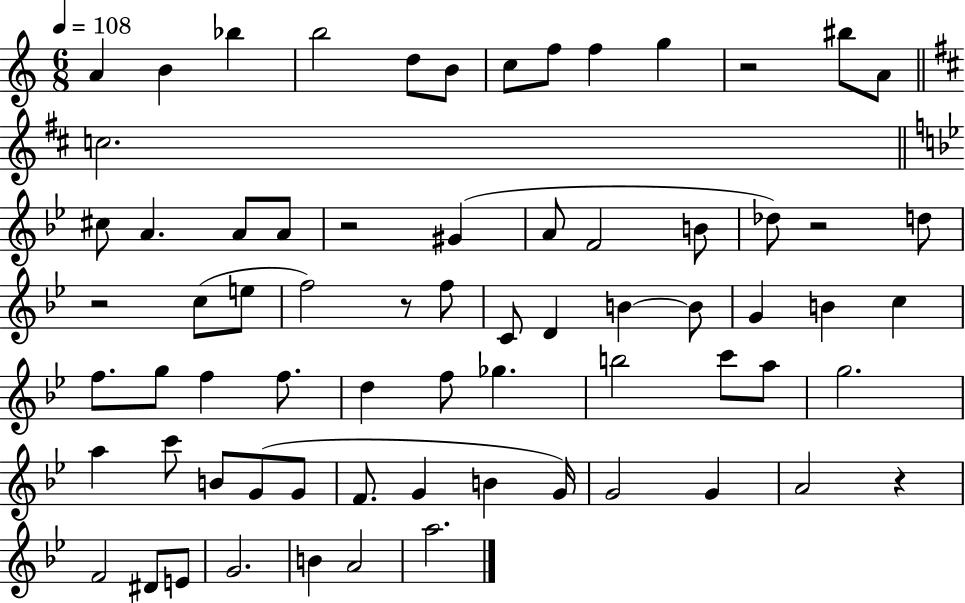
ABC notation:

X:1
T:
M:6/8
L:1/8
Q:1/4=108
K:C
A2 B2 _b2 | b4 d B | c f f2 g2 | z4 ^b A ||
K:D
=c6 ||
K:Bb
^c A3 A A | z4 (^G2 | A F4 =B | _d) z4 =d |
z4 (c =e | f4) z f | C D2 =B2- =B | G2 =B2 c2 |
f3/2 g f2 f3/2 | d2 f _g3 | =b4 c' a | g6 |
a2 c' =B (G G | F3/2 G2 =B2 G/2) | G4 G2 | A4 z2 |
F4 ^D =E | G6 | =B2 A4 | a6 |]